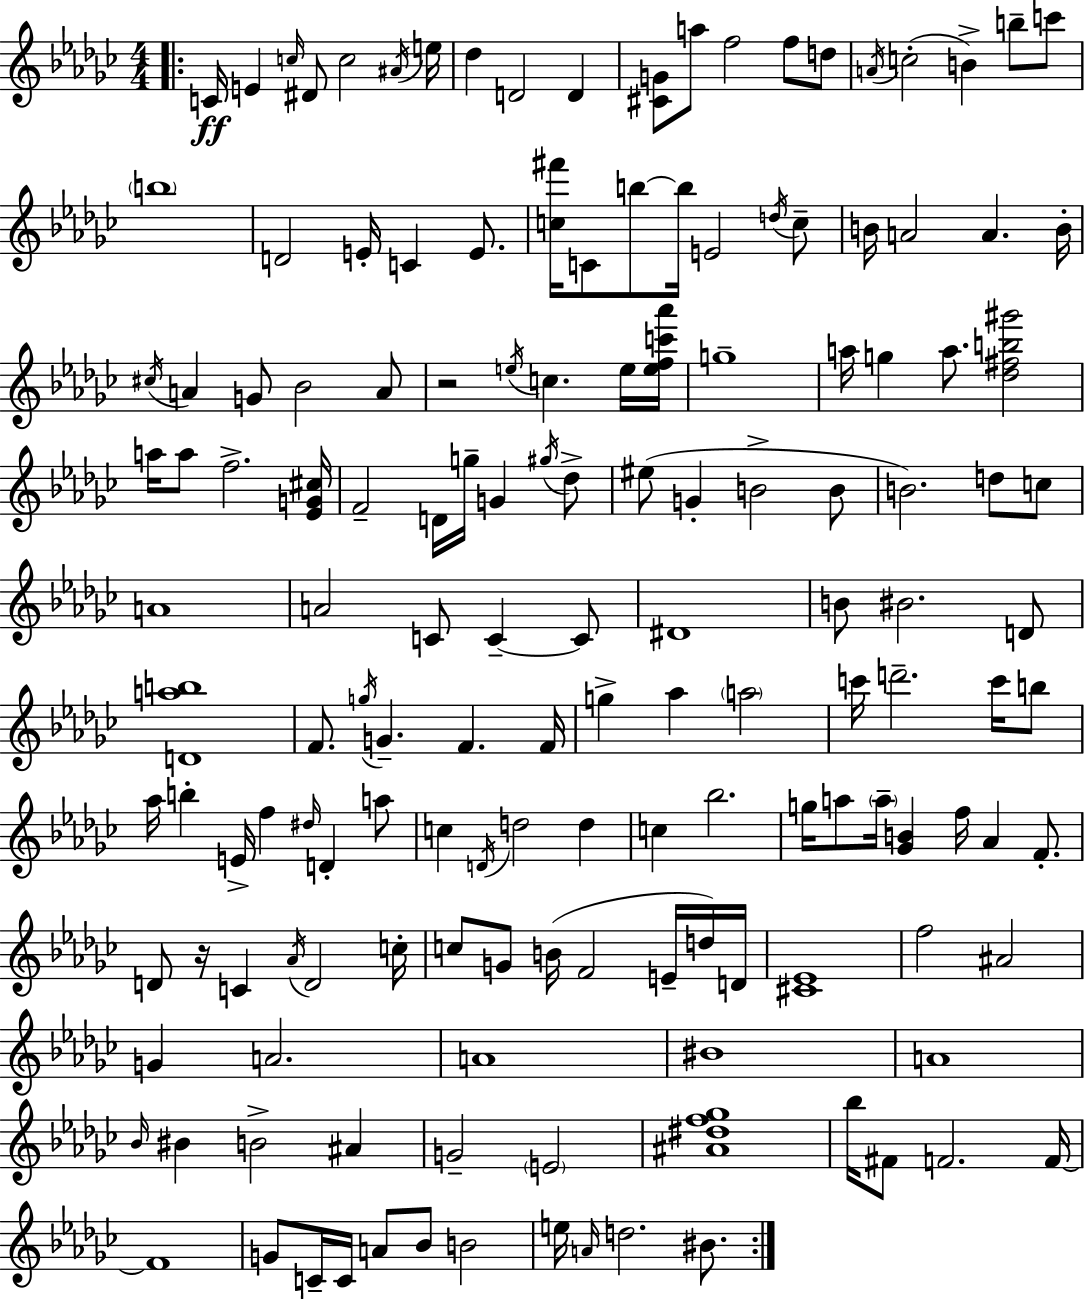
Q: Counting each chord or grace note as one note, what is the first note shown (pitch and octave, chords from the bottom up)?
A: C4